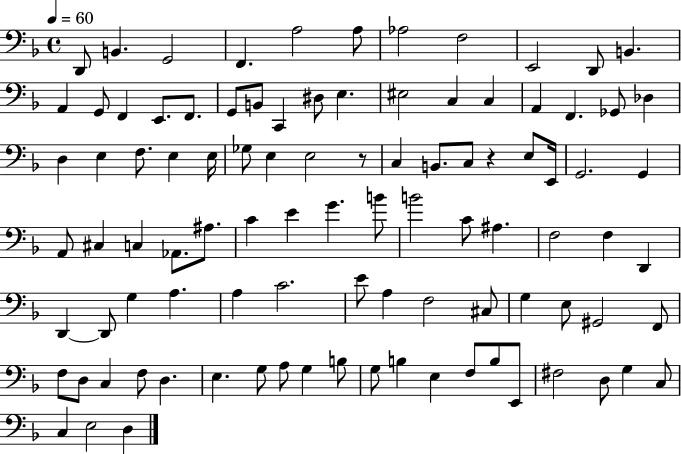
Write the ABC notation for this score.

X:1
T:
M:C
L:1/8
Q:1/4=60
K:F clef=bass
D,, =B,,3 G,,4 | F,,3 A,4 A, | _A,4 F,4 | E,,4 D,, =B,,3 |
A,,2 G,, F,,2 E,,3/2 F,,3/2 | G,, =B,, C,,2 ^D, E,3 | ^E,4 C,2 C,2 | A,,2 F,,3 _G,, _D,2 |
D,2 E,2 F,3/2 E,2 E,/2 | _G, E,2 E,4 z | C,2 =B,,3/2 C, z2 E, E,,/2 | G,,6 G,,2 |
A,, ^C,2 =C,2 _A,,3/2 ^A,3/2 | C2 E2 G3 =B | =B4 C ^A,3 | F,4 F,2 D,,2 |
D,,2- D,, G,2 A,3 | A,2 C6 | E A,2 F,4 ^C, | G,2 E, ^G,,4 F,, |
F, D, C,2 F, D,3 | E,3 G, A, G,2 =B, | G, =B,2 E,2 F, =B, E,, | ^F,4 D, G,2 C, |
C,2 E,4 D,2 |]